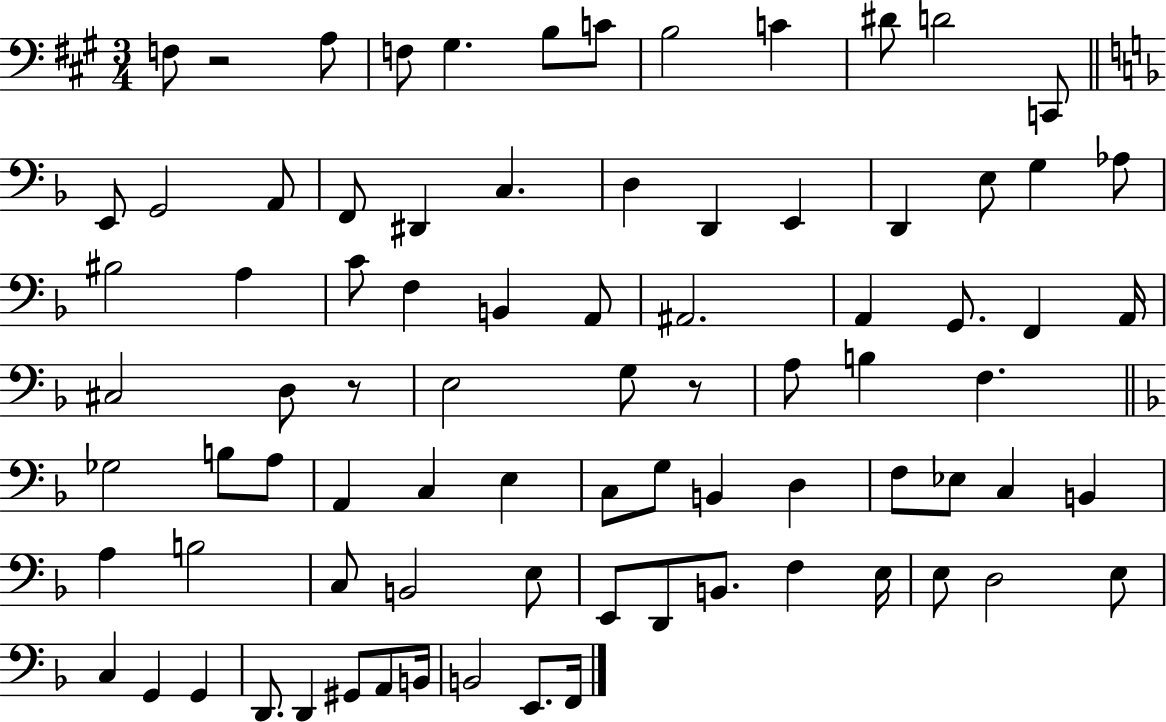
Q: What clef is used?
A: bass